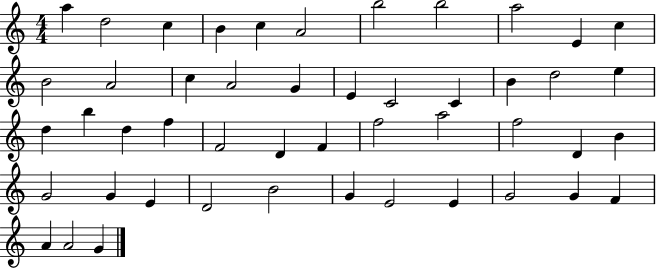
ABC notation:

X:1
T:
M:4/4
L:1/8
K:C
a2 d4 c2 | B2 c2 A4 | b4 b4 | a4 E2 c2 |
B4 A4 | c2 A4 G2 | E2 C4 C2 | B2 d4 e2 |
d2 b2 d2 f2 | F4 D2 F2 | f4 a4 | f4 D2 B2 |
G4 G2 E2 | D4 B4 | G2 E4 E2 | G4 G2 F2 |
A2 A4 G2 |]